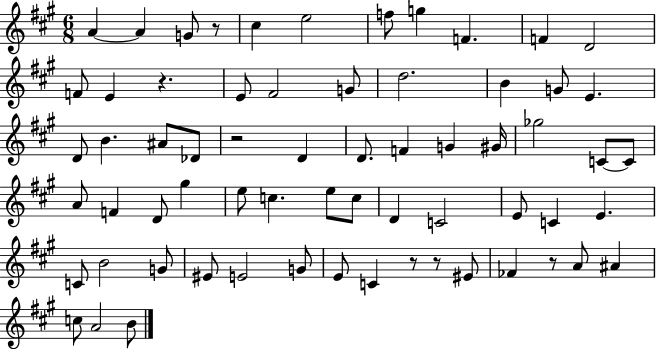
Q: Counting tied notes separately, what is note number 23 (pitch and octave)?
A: Db4